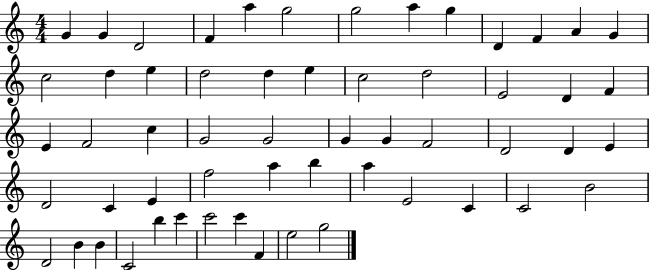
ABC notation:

X:1
T:
M:4/4
L:1/8
K:C
G2 G2 D4 | F2 a2 g4 | g4 a2 g2 | D2 F2 A2 G2 |
c4 d2 e2 | d4 d2 e2 | c4 d4 | E4 D2 F2 |
E2 F4 c2 | G4 G4 | G2 G2 F4 | D4 D2 E2 |
D4 C2 E2 | f4 a2 b2 | a2 E4 C2 | C4 B4 |
D4 B2 B2 | C4 b2 c'2 | c'4 c'2 F2 | e4 g4 |]